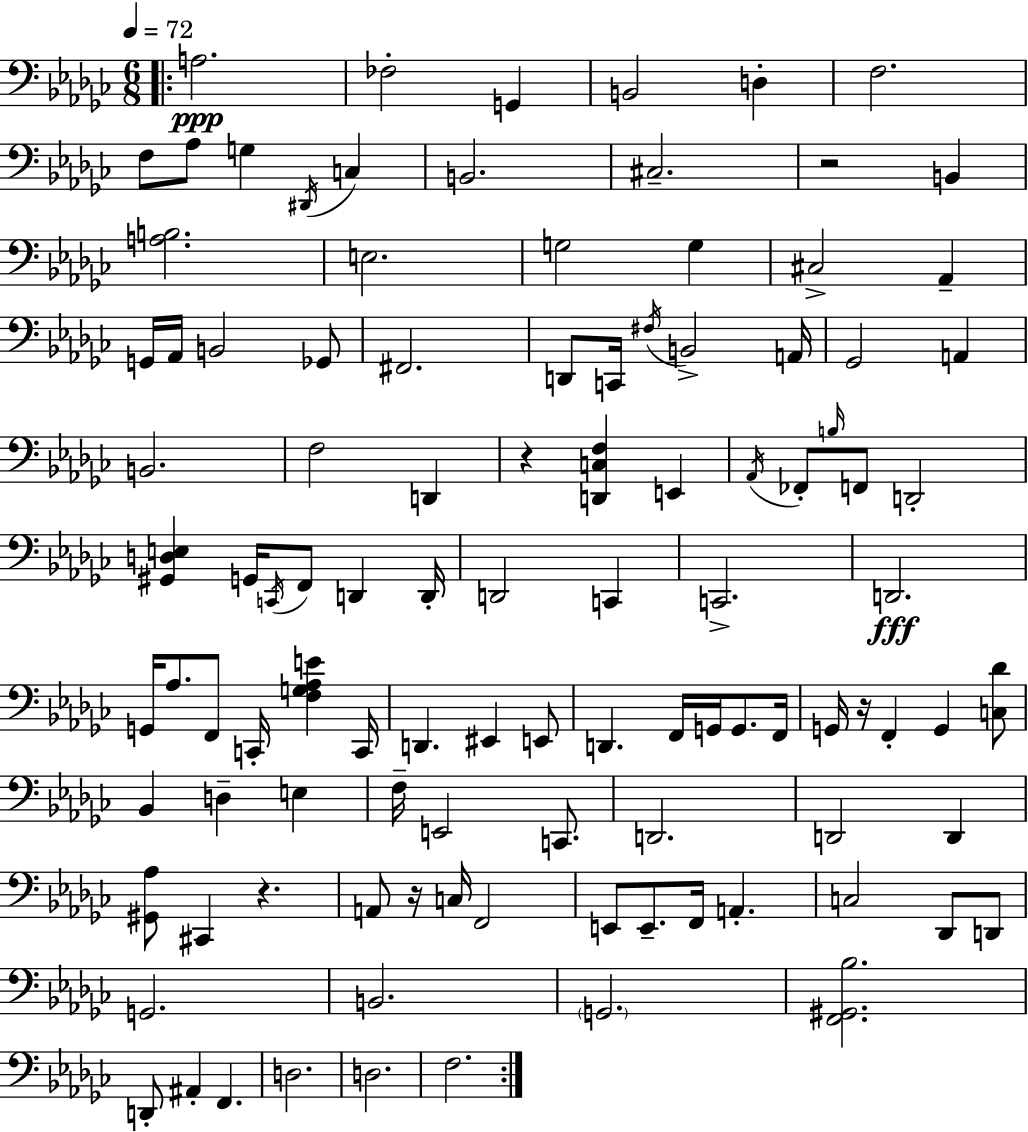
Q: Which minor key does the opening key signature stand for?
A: Eb minor